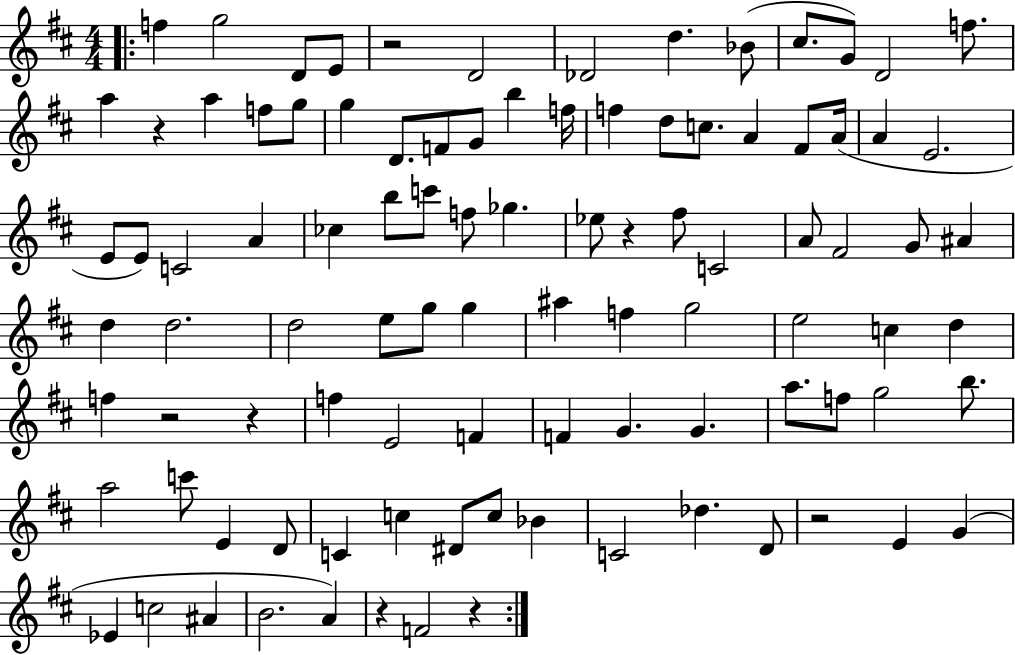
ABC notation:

X:1
T:
M:4/4
L:1/8
K:D
|: =f2 g4 D E | z4 D4 | _D4 =d3 (_B | c3/2 G) D4 =f3/2 |
a2 z2 a2 =f g | g2 D3/2 =F G b2 =f/2 | =f2 d =c3/2 A2 ^F (A/2 | A2 E6 |
E E) =C4 A2 | _c2 b =c' =f _g3 | _e z2 f =C4 | A F4 G ^A2 |
d2 d6 | d4 e g g2 | ^a2 =f2 g4 | e4 =c2 d2 |
=f2 z4 z2 | =f2 E4 =F2 | =F2 G3 G3 | a3/2 =f g4 b3/2 |
a4 =c' E2 D | =C2 =c2 ^D =c _B2 | =C4 _d3 =D | z4 E2 (G2 |
_E2 =c4 ^A2 | B6 A2) | z2 =F4 z2 :|